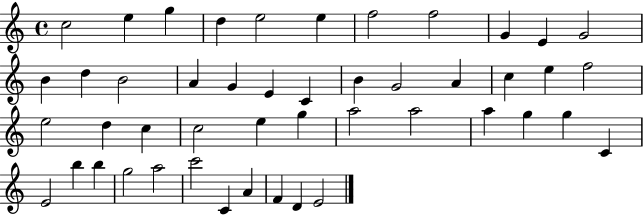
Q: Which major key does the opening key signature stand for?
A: C major